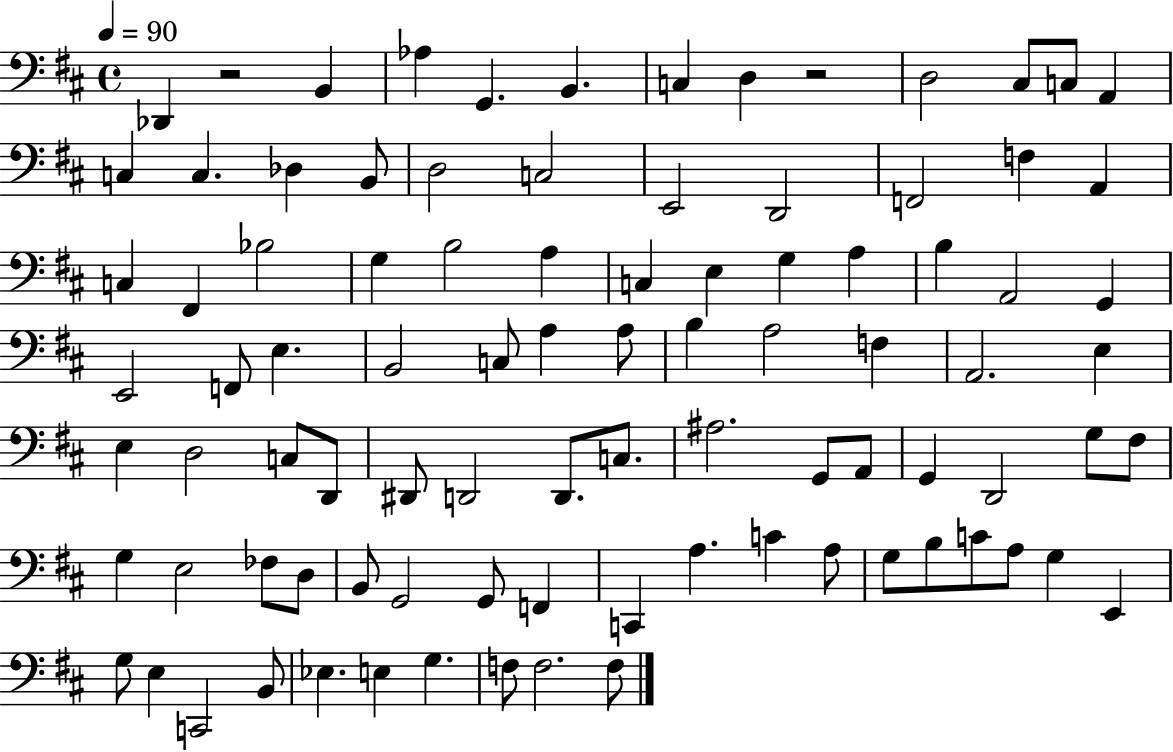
X:1
T:
M:C
L:1/8
Q:1/4=90
K:D clef=bass
_D,,2 z4 B,,2 | _A,2 G,,3 B,,3 | =C,2 D,2 z4 | D,4 C, =C, A,,2 |
=C,2 =C,3 _D,2 B,, | D,4 =C,4 | E,,4 D,,4 | =F,,4 =F,2 A,,2 |
=C,2 F,,2 _B,4 | G,2 B,4 A,2 | =C,2 E,2 G,2 A,2 | B,2 A,,4 G,,2 |
E,,4 =F,, E,3 | B,,4 =C, A,2 A, | B,2 A,4 =F,2 | A,,6 E,2 |
E,2 D,4 =C, D,, | ^D,, =D,,4 =D,,3/2 =C,3/2 | ^A,6 G,, =A,, | G,,2 D,,4 G, F, |
G,2 E,4 _F, D, | B,, G,,4 G,, =F,,2 | =C,,2 A,3 =C2 A, | G, B, =C A, G,2 E,,2 |
G, E,2 =C,,4 B,, | _E,3 =E,2 G,3 | =F, =F,6 =F, |]